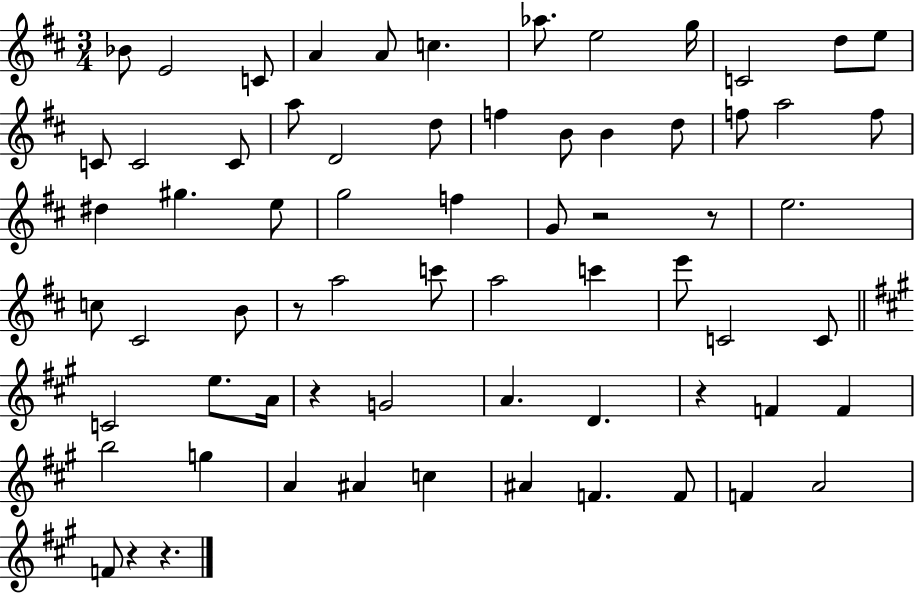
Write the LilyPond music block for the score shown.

{
  \clef treble
  \numericTimeSignature
  \time 3/4
  \key d \major
  bes'8 e'2 c'8 | a'4 a'8 c''4. | aes''8. e''2 g''16 | c'2 d''8 e''8 | \break c'8 c'2 c'8 | a''8 d'2 d''8 | f''4 b'8 b'4 d''8 | f''8 a''2 f''8 | \break dis''4 gis''4. e''8 | g''2 f''4 | g'8 r2 r8 | e''2. | \break c''8 cis'2 b'8 | r8 a''2 c'''8 | a''2 c'''4 | e'''8 c'2 c'8 | \break \bar "||" \break \key a \major c'2 e''8. a'16 | r4 g'2 | a'4. d'4. | r4 f'4 f'4 | \break b''2 g''4 | a'4 ais'4 c''4 | ais'4 f'4. f'8 | f'4 a'2 | \break f'8 r4 r4. | \bar "|."
}